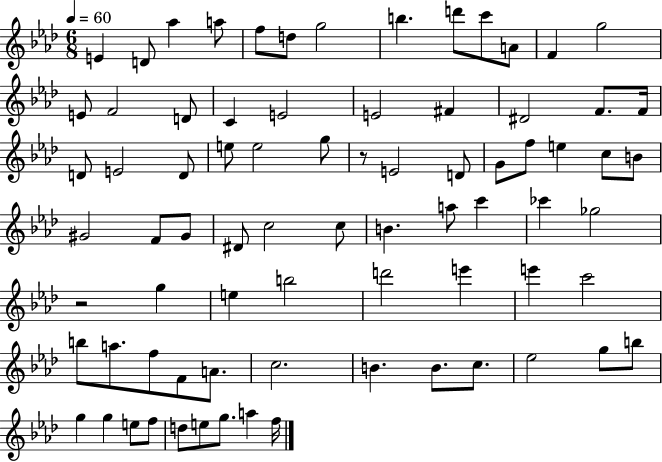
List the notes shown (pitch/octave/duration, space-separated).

E4/q D4/e Ab5/q A5/e F5/e D5/e G5/h B5/q. D6/e C6/e A4/e F4/q G5/h E4/e F4/h D4/e C4/q E4/h E4/h F#4/q D#4/h F4/e. F4/s D4/e E4/h D4/e E5/e E5/h G5/e R/e E4/h D4/e G4/e F5/e E5/q C5/e B4/e G#4/h F4/e G#4/e D#4/e C5/h C5/e B4/q. A5/e C6/q Cb6/q Gb5/h R/h G5/q E5/q B5/h D6/h E6/q E6/q C6/h B5/e A5/e. F5/e F4/e A4/e. C5/h. B4/q. B4/e. C5/e. Eb5/h G5/e B5/e G5/q G5/q E5/e F5/e D5/e E5/e G5/e. A5/q F5/s